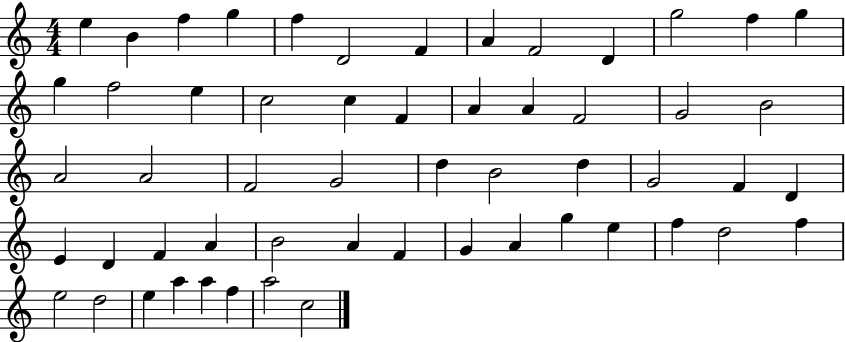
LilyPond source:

{
  \clef treble
  \numericTimeSignature
  \time 4/4
  \key c \major
  e''4 b'4 f''4 g''4 | f''4 d'2 f'4 | a'4 f'2 d'4 | g''2 f''4 g''4 | \break g''4 f''2 e''4 | c''2 c''4 f'4 | a'4 a'4 f'2 | g'2 b'2 | \break a'2 a'2 | f'2 g'2 | d''4 b'2 d''4 | g'2 f'4 d'4 | \break e'4 d'4 f'4 a'4 | b'2 a'4 f'4 | g'4 a'4 g''4 e''4 | f''4 d''2 f''4 | \break e''2 d''2 | e''4 a''4 a''4 f''4 | a''2 c''2 | \bar "|."
}